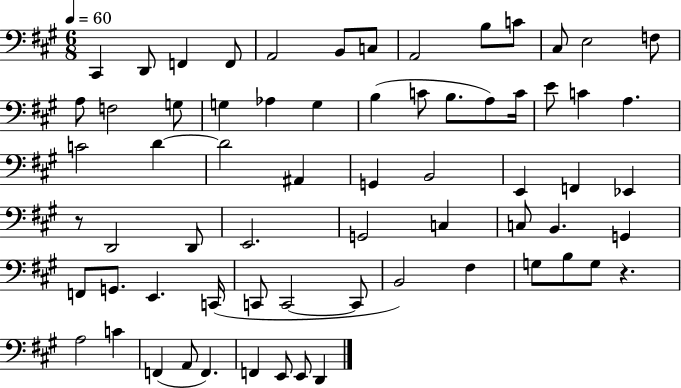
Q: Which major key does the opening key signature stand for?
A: A major